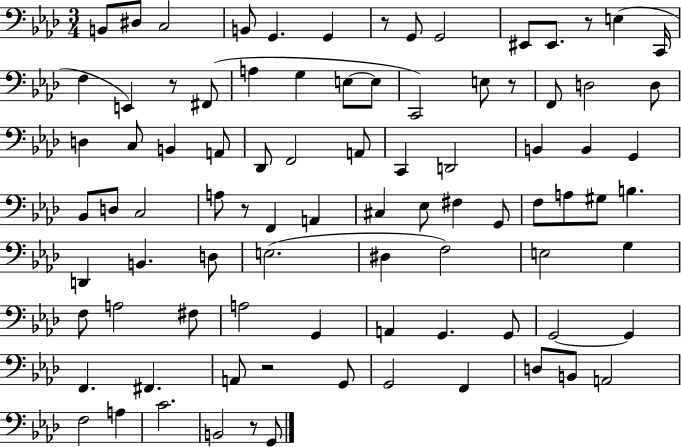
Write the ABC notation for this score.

X:1
T:
M:3/4
L:1/8
K:Ab clef=bass
=B,, ^D, C,4 | =B,, G,,3 G,,2 | z G,, G,,4 | ^E,, ^E,,3/2 z (=E,2 C,,/2 |
F,2 =E,,2) z (^F,, | =A,2 G,2 =E,- =E, | C,,4) =E, z | F,, =D,4 =D, |
=D,2 C, =B,,2 =A,, | D,, F,,4 =A,, | C,,2 =D,,4 | =B,,2 =B,,2 G,,2 |
B,, =D, C,4 | =A, z F,,2 =A,,2 | ^C,2 E, ^F,2 G,, | F, =A, ^G, =B,3 |
=D,,2 =B,,3 =D, | (=E,6 | ^D,2 F,4) | =E,4 G,2 |
F, =A,4 ^F, | =A,4 G,,2 | =A,,2 G,,3 G,, | G,,4- G,,2 |
F,,3 ^F,,3 | =A,, z4 G,, | G,,4 F,,2 | =D, =B,, =A,,4 |
F,4 =A,2 | C6 | =B,,4 z G,, |]